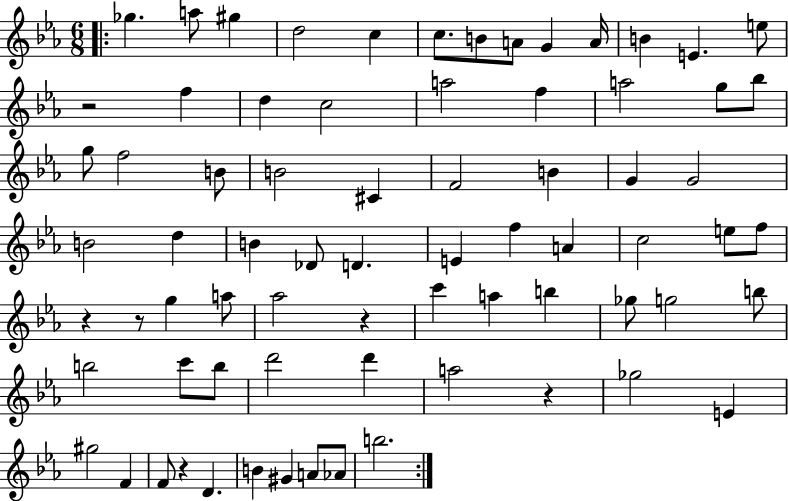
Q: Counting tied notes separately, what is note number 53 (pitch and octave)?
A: B5